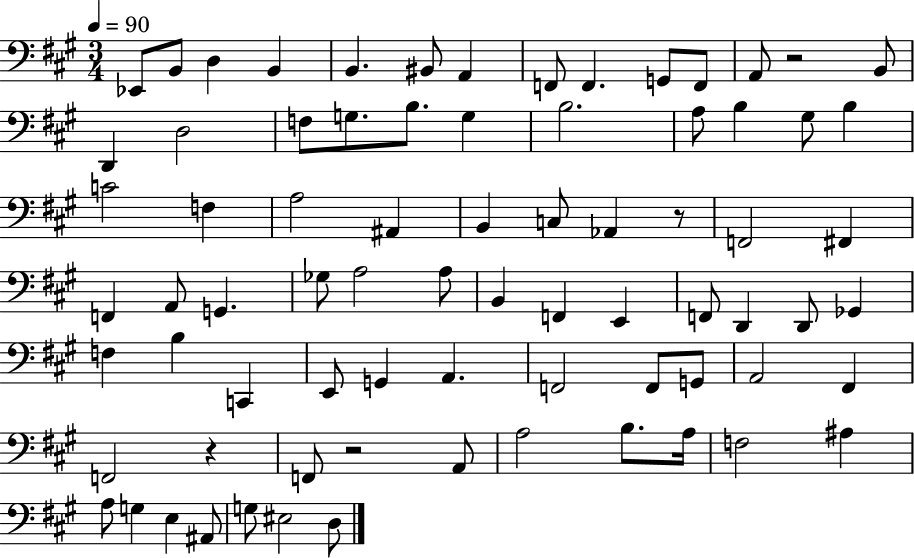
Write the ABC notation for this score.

X:1
T:
M:3/4
L:1/8
Q:1/4=90
K:A clef=bass
_E,, B,, D,2 B,,2 | B,,3 ^B,, A,,2 | =F,, =F,,3 =G,, =F,, | A,, z4 B,, |
D,,2 D,4 | =F, =G,3/2 B,3/2 =G,2 | B,6 | A, B,2 G, B,2 |
=C4 =F,2 | A,4 ^A,,2 | B,,2 =C, _A,,2 z | =F,,4 ^F,,2 |
=F,,2 A,, =G,,3 | _G, A,4 A, | B,,2 =F,,2 E,,2 | =F,, D,,2 D,, _G,,2 |
=F,2 B,2 =C,,2 | E,, =G,,2 A,,3 | =F,,4 =F,, =G,, | A,,4 F,,2 |
=F,,4 z2 | =F,, z4 A,, | A,4 B,3/2 A,/2 | =F,4 ^A,2 |
A, =G,2 E,2 ^A,, | =G, ^E,4 D, |]